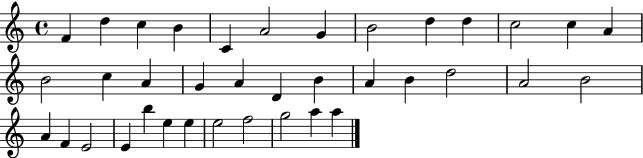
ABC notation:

X:1
T:
M:C
L:1/8
K:C
F2 d2 c2 B2 | C2 A4 G2 | B4 d2 d2 | c4 c2 A2 |
B4 c2 A2 | G2 A2 D2 B2 | A2 B2 d4 | A4 B4 |
A2 F2 E4 | E2 b2 e2 e2 | e4 f4 | g4 a2 a2 |]